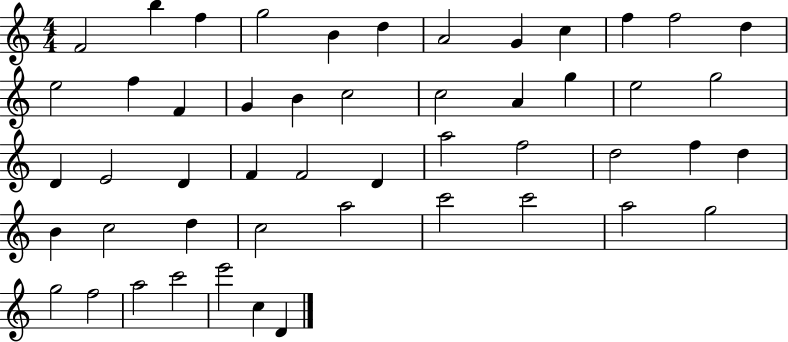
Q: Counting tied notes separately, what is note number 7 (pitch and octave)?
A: A4